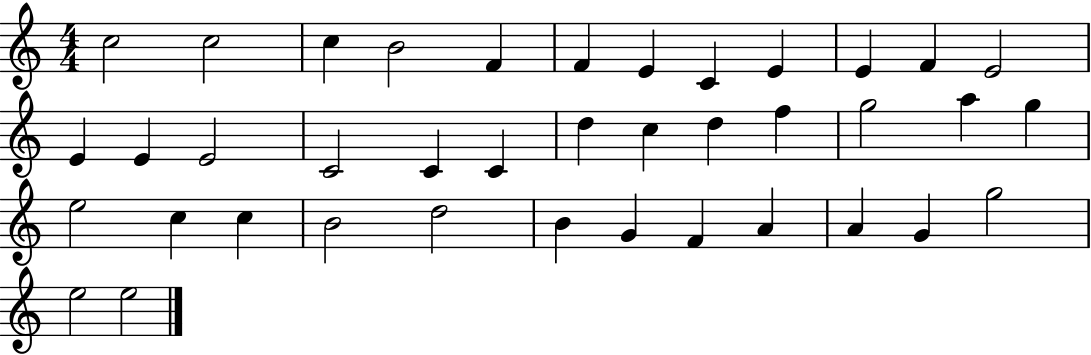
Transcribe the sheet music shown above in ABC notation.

X:1
T:
M:4/4
L:1/8
K:C
c4 c4 | c2 B4 F2 | F2 E2 C2 E2 | E2 F2 E4 |
E2 E2 E4 | C4 C2 C2 | d2 c2 d2 f2 | g4 a2 g2 |
e4 c2 c2 | B4 d4 | B2 G2 F2 A2 | A2 G2 g4 |
e4 e4 |]